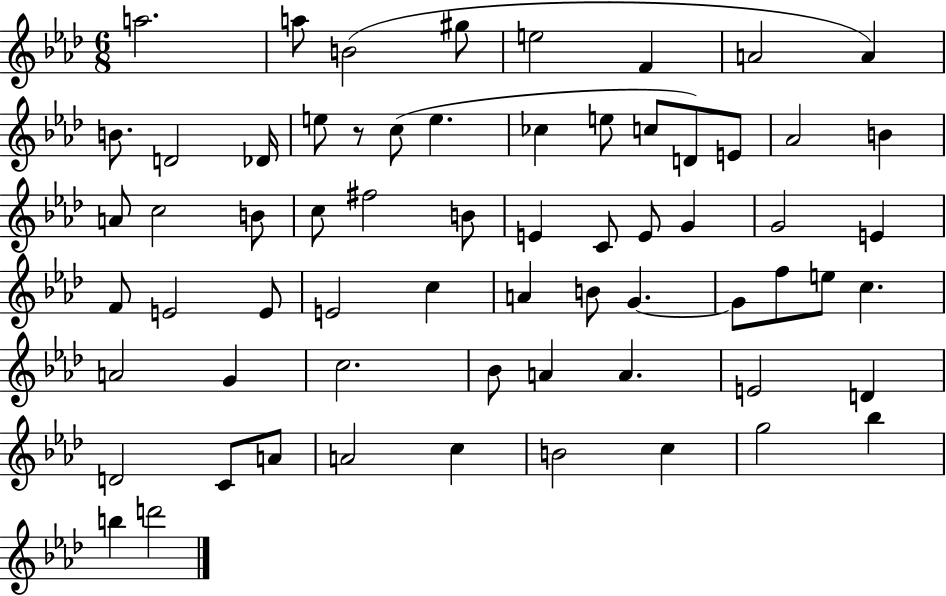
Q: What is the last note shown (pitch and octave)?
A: D6